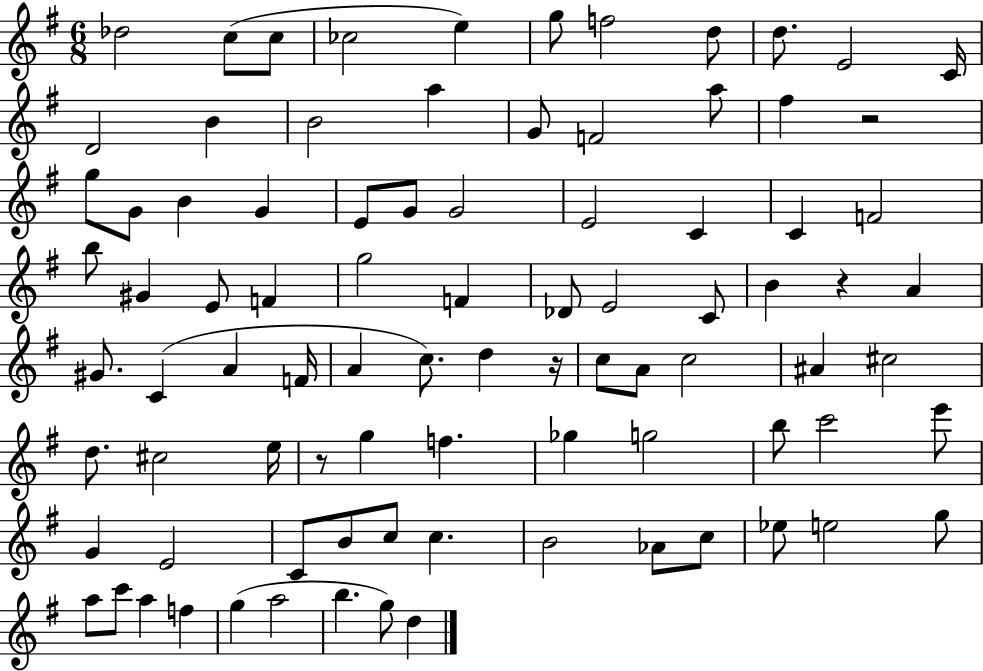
{
  \clef treble
  \numericTimeSignature
  \time 6/8
  \key g \major
  des''2 c''8( c''8 | ces''2 e''4) | g''8 f''2 d''8 | d''8. e'2 c'16 | \break d'2 b'4 | b'2 a''4 | g'8 f'2 a''8 | fis''4 r2 | \break g''8 g'8 b'4 g'4 | e'8 g'8 g'2 | e'2 c'4 | c'4 f'2 | \break b''8 gis'4 e'8 f'4 | g''2 f'4 | des'8 e'2 c'8 | b'4 r4 a'4 | \break gis'8. c'4( a'4 f'16 | a'4 c''8.) d''4 r16 | c''8 a'8 c''2 | ais'4 cis''2 | \break d''8. cis''2 e''16 | r8 g''4 f''4. | ges''4 g''2 | b''8 c'''2 e'''8 | \break g'4 e'2 | c'8 b'8 c''8 c''4. | b'2 aes'8 c''8 | ees''8 e''2 g''8 | \break a''8 c'''8 a''4 f''4 | g''4( a''2 | b''4. g''8) d''4 | \bar "|."
}